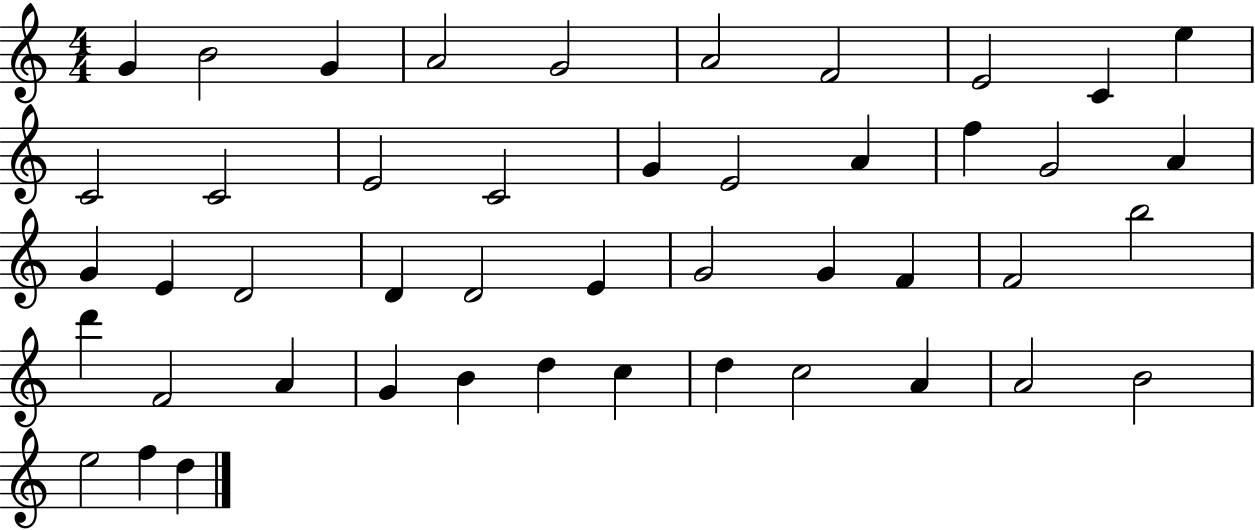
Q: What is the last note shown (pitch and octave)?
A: D5